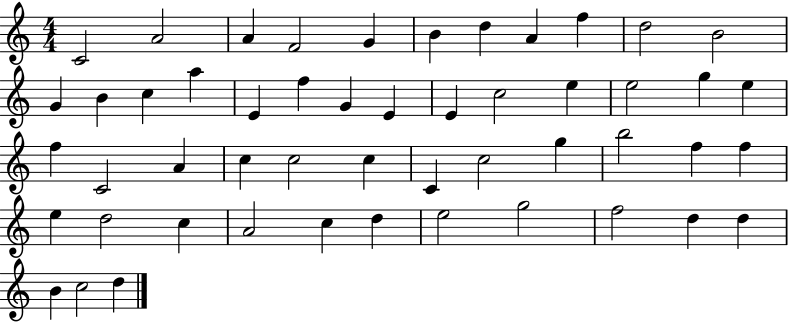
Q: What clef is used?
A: treble